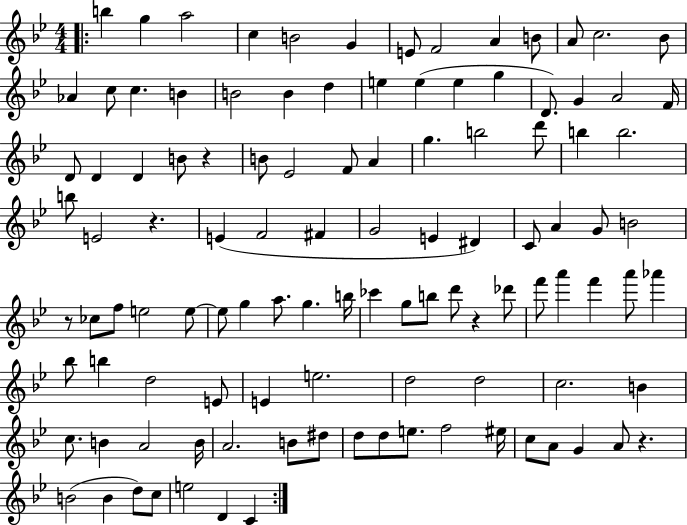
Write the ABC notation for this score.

X:1
T:
M:4/4
L:1/8
K:Bb
|: =b2 g2 a4 | c2 =B4 G2 | =E F4 A2 =B | A c6 B |
_A2 c c3 =B2 | =B4 =B2 d2 | =e2 (=e2 =e2 g2 | D3/2) G2 A4 F/2 |
D D2 D2 =B z2 | =B E4 F A2 | g3 =b4 d' | =b2 =b6 |
=b =E4 z3 | (=E2 F4 ^F2 | G4 =E2 ^D2) | C A2 G =B4 |
z _c f =e4 =e- | =e g2 a3/2 g3 =b/2 | _c'2 g =b d' z2 _d' | f' a'2 f'2 a' _a'2 |
b =b2 d4 =E | =E2 =e6 | d4 d4 | c6 =B2 |
c3/2 =B2 A4 =B/2 | A6 =B ^d | d d =e3/2 f4 ^e/2 | c A G2 A z3 |
(=B4 =B2 d) c | =e4 D2 C2 :|